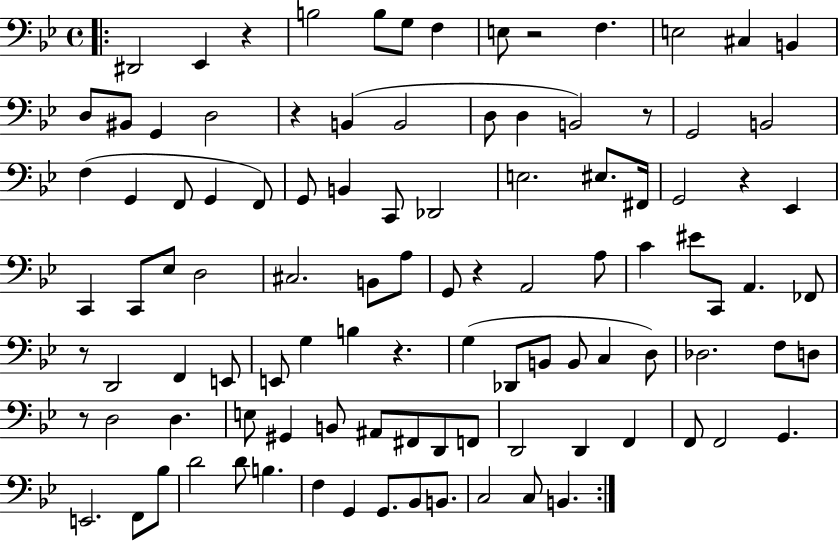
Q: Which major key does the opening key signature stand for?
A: Bb major